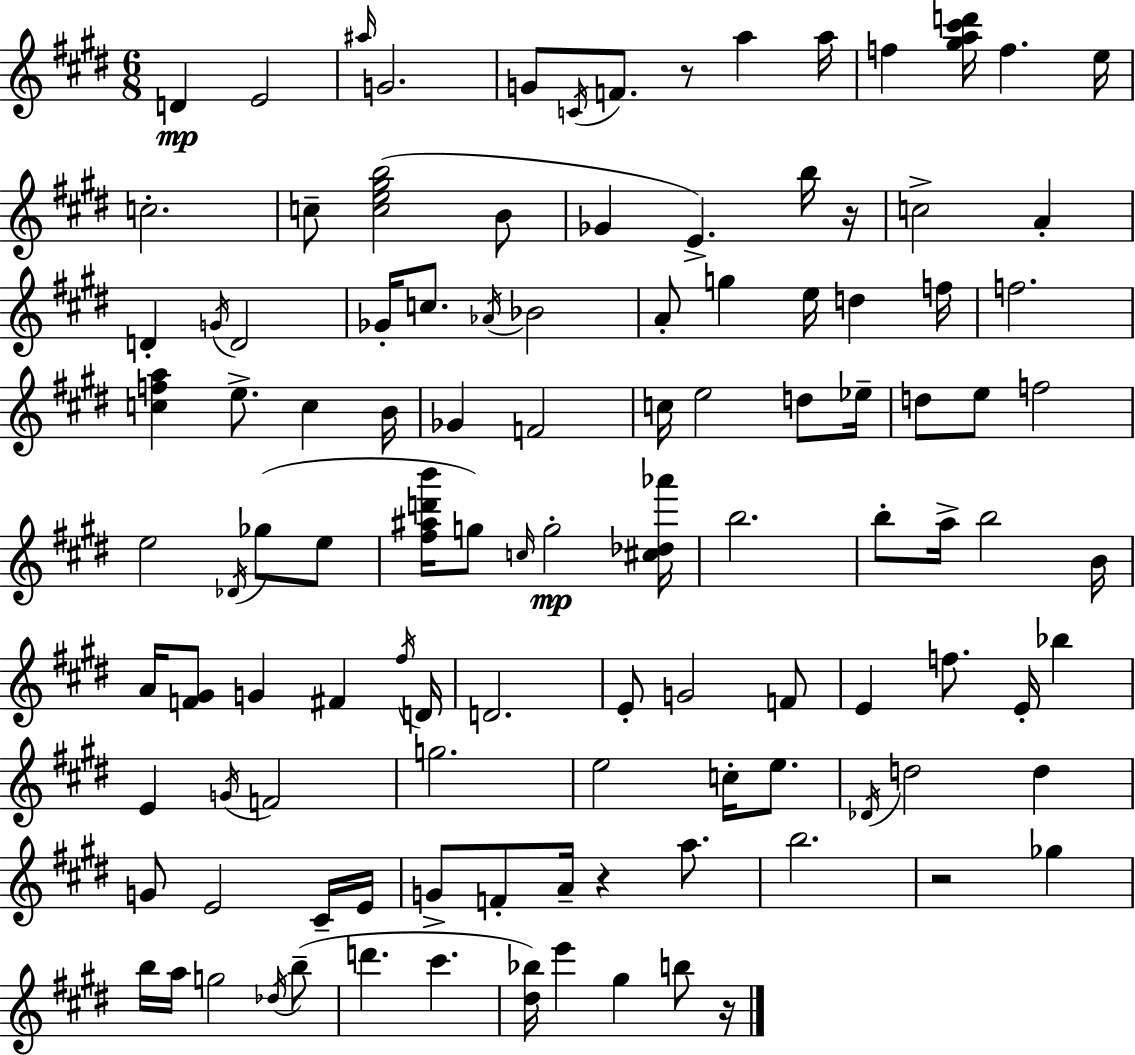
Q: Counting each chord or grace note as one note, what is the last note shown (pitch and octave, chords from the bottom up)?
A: B5